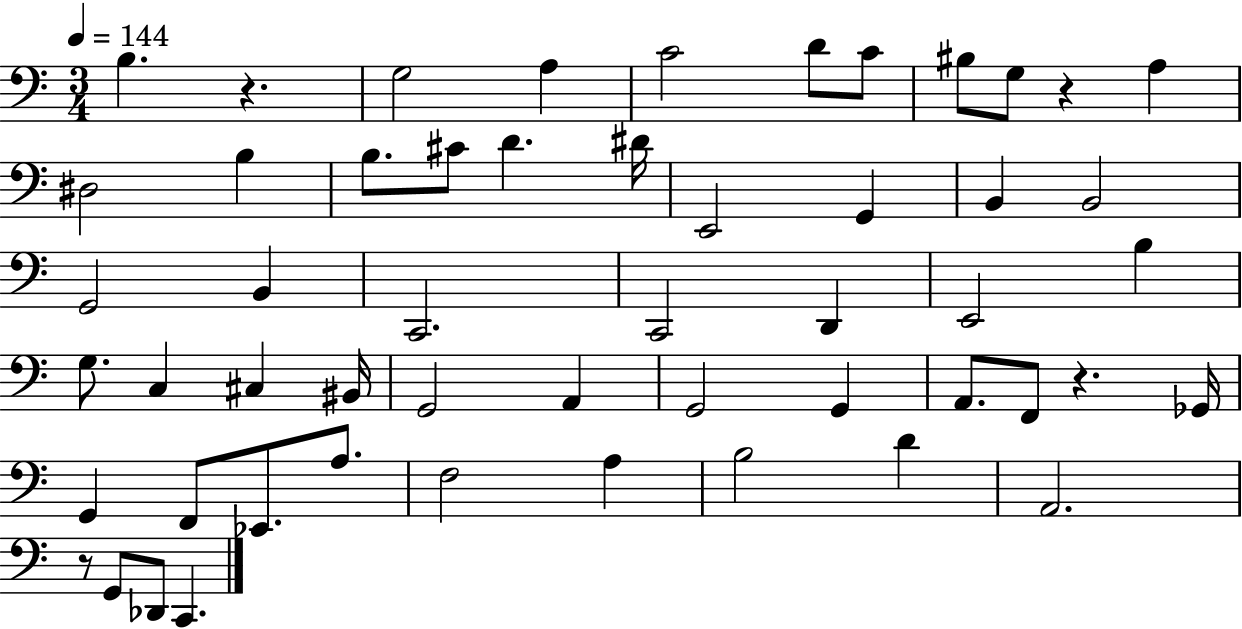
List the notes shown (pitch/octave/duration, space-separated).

B3/q. R/q. G3/h A3/q C4/h D4/e C4/e B#3/e G3/e R/q A3/q D#3/h B3/q B3/e. C#4/e D4/q. D#4/s E2/h G2/q B2/q B2/h G2/h B2/q C2/h. C2/h D2/q E2/h B3/q G3/e. C3/q C#3/q B#2/s G2/h A2/q G2/h G2/q A2/e. F2/e R/q. Gb2/s G2/q F2/e Eb2/e. A3/e. F3/h A3/q B3/h D4/q A2/h. R/e G2/e Db2/e C2/q.